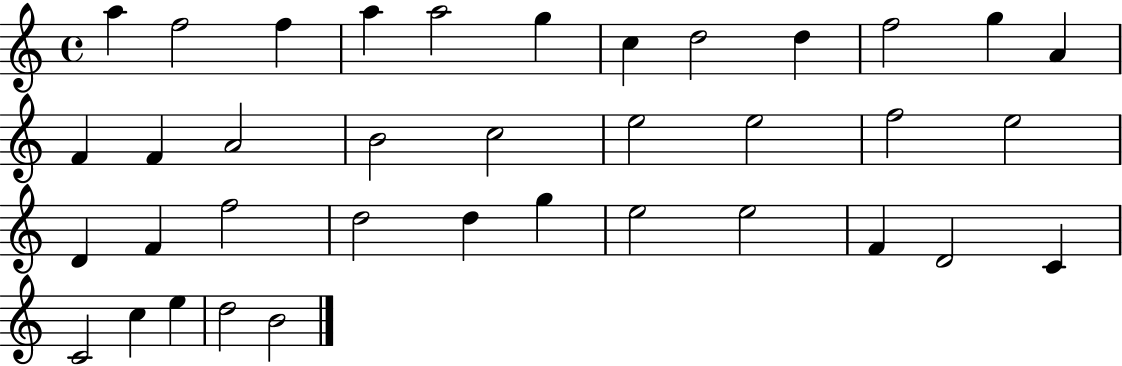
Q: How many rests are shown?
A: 0